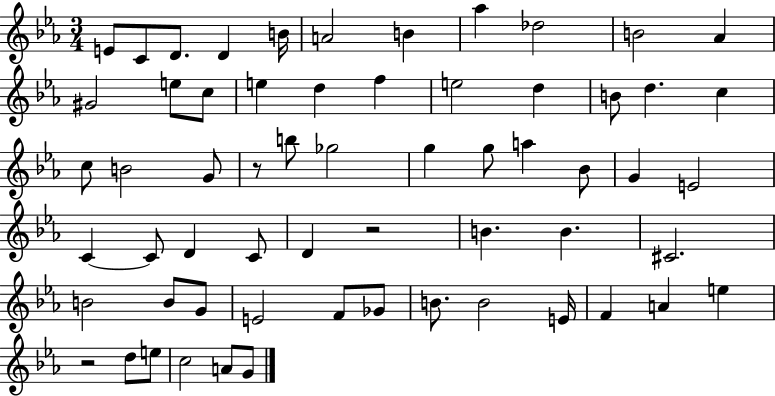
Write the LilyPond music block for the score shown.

{
  \clef treble
  \numericTimeSignature
  \time 3/4
  \key ees \major
  e'8 c'8 d'8. d'4 b'16 | a'2 b'4 | aes''4 des''2 | b'2 aes'4 | \break gis'2 e''8 c''8 | e''4 d''4 f''4 | e''2 d''4 | b'8 d''4. c''4 | \break c''8 b'2 g'8 | r8 b''8 ges''2 | g''4 g''8 a''4 bes'8 | g'4 e'2 | \break c'4~ c'8 d'4 c'8 | d'4 r2 | b'4. b'4. | cis'2. | \break b'2 b'8 g'8 | e'2 f'8 ges'8 | b'8. b'2 e'16 | f'4 a'4 e''4 | \break r2 d''8 e''8 | c''2 a'8 g'8 | \bar "|."
}